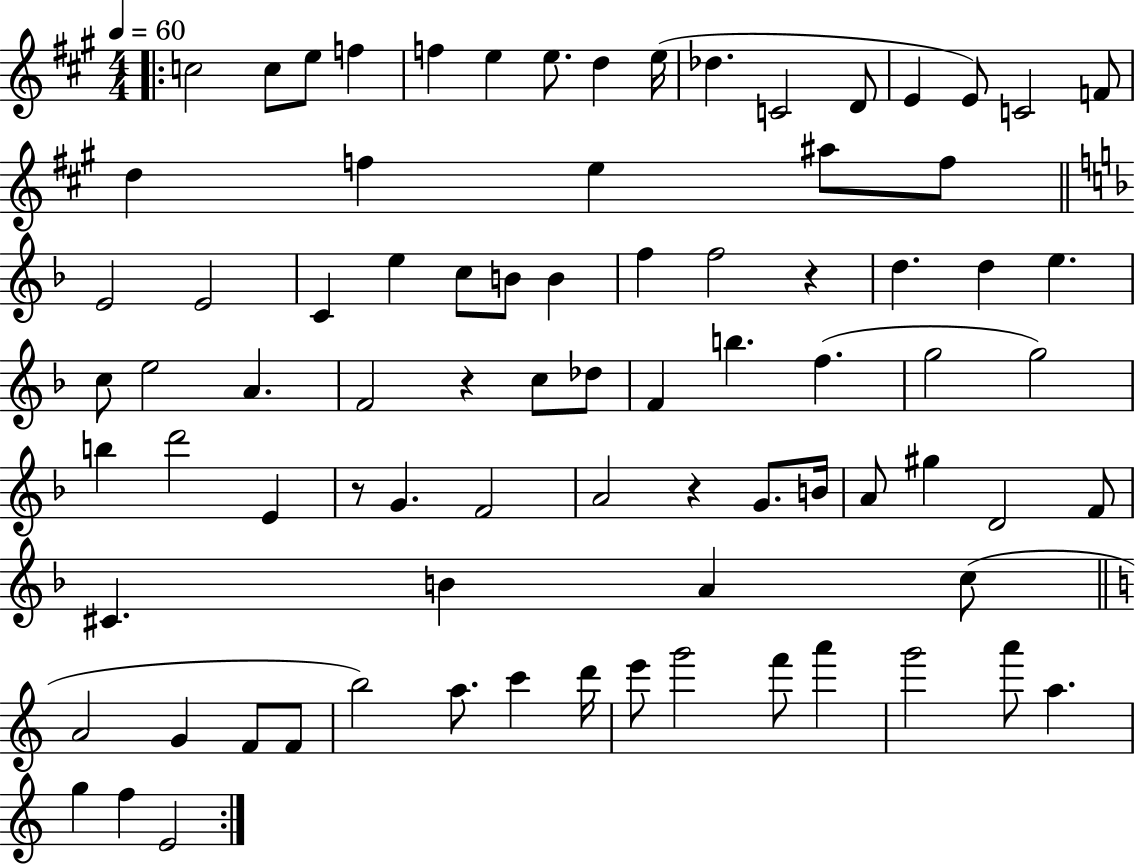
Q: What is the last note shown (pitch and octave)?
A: E4